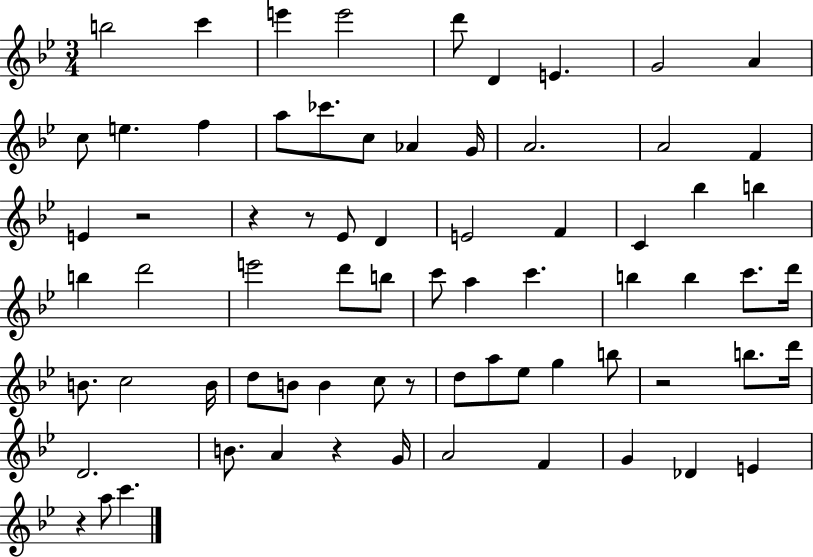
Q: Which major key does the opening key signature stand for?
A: Bb major